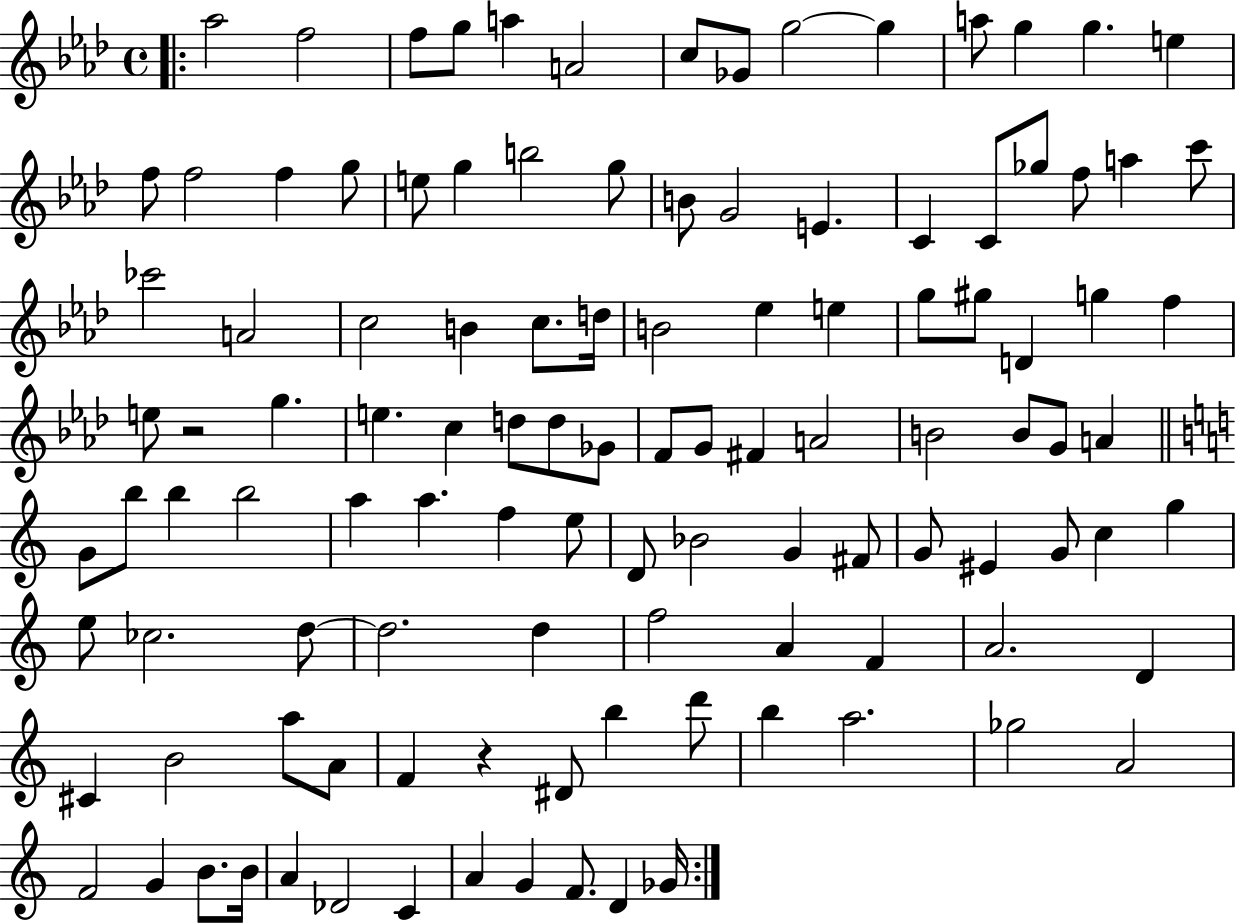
{
  \clef treble
  \time 4/4
  \defaultTimeSignature
  \key aes \major
  \repeat volta 2 { \bar ".|:" aes''2 f''2 | f''8 g''8 a''4 a'2 | c''8 ges'8 g''2~ g''4 | a''8 g''4 g''4. e''4 | \break f''8 f''2 f''4 g''8 | e''8 g''4 b''2 g''8 | b'8 g'2 e'4. | c'4 c'8 ges''8 f''8 a''4 c'''8 | \break ces'''2 a'2 | c''2 b'4 c''8. d''16 | b'2 ees''4 e''4 | g''8 gis''8 d'4 g''4 f''4 | \break e''8 r2 g''4. | e''4. c''4 d''8 d''8 ges'8 | f'8 g'8 fis'4 a'2 | b'2 b'8 g'8 a'4 | \break \bar "||" \break \key c \major g'8 b''8 b''4 b''2 | a''4 a''4. f''4 e''8 | d'8 bes'2 g'4 fis'8 | g'8 eis'4 g'8 c''4 g''4 | \break e''8 ces''2. d''8~ | d''2. d''4 | f''2 a'4 f'4 | a'2. d'4 | \break cis'4 b'2 a''8 a'8 | f'4 r4 dis'8 b''4 d'''8 | b''4 a''2. | ges''2 a'2 | \break f'2 g'4 b'8. b'16 | a'4 des'2 c'4 | a'4 g'4 f'8. d'4 ges'16 | }
}